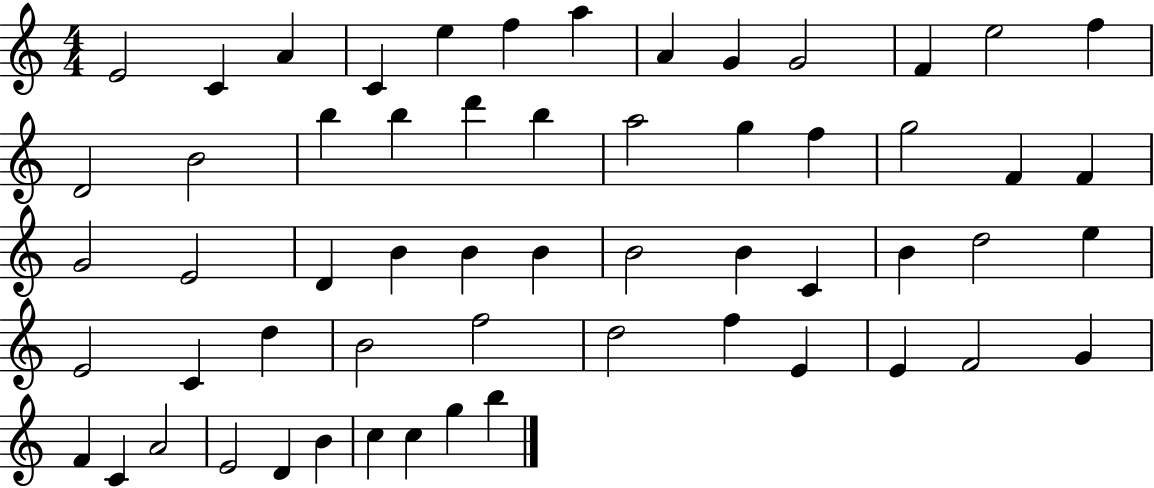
{
  \clef treble
  \numericTimeSignature
  \time 4/4
  \key c \major
  e'2 c'4 a'4 | c'4 e''4 f''4 a''4 | a'4 g'4 g'2 | f'4 e''2 f''4 | \break d'2 b'2 | b''4 b''4 d'''4 b''4 | a''2 g''4 f''4 | g''2 f'4 f'4 | \break g'2 e'2 | d'4 b'4 b'4 b'4 | b'2 b'4 c'4 | b'4 d''2 e''4 | \break e'2 c'4 d''4 | b'2 f''2 | d''2 f''4 e'4 | e'4 f'2 g'4 | \break f'4 c'4 a'2 | e'2 d'4 b'4 | c''4 c''4 g''4 b''4 | \bar "|."
}